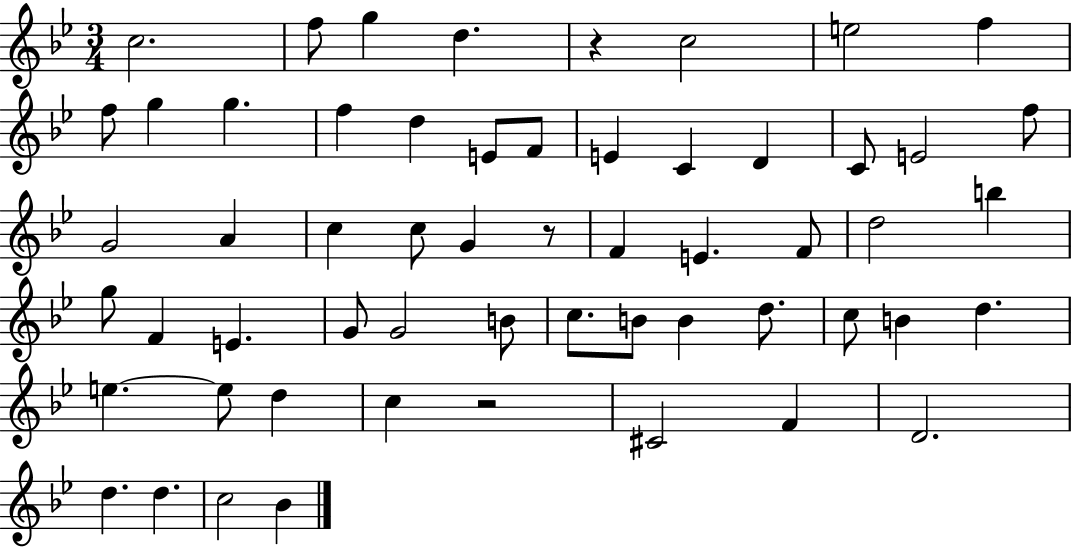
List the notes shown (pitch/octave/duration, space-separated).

C5/h. F5/e G5/q D5/q. R/q C5/h E5/h F5/q F5/e G5/q G5/q. F5/q D5/q E4/e F4/e E4/q C4/q D4/q C4/e E4/h F5/e G4/h A4/q C5/q C5/e G4/q R/e F4/q E4/q. F4/e D5/h B5/q G5/e F4/q E4/q. G4/e G4/h B4/e C5/e. B4/e B4/q D5/e. C5/e B4/q D5/q. E5/q. E5/e D5/q C5/q R/h C#4/h F4/q D4/h. D5/q. D5/q. C5/h Bb4/q